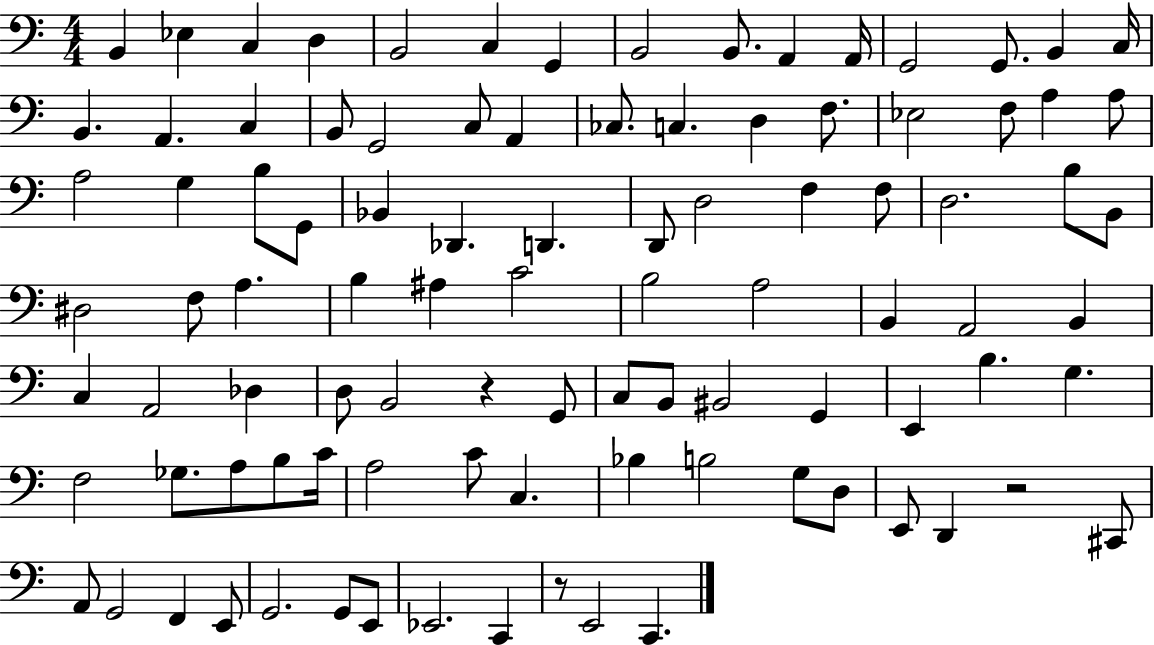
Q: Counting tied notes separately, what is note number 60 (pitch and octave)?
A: B2